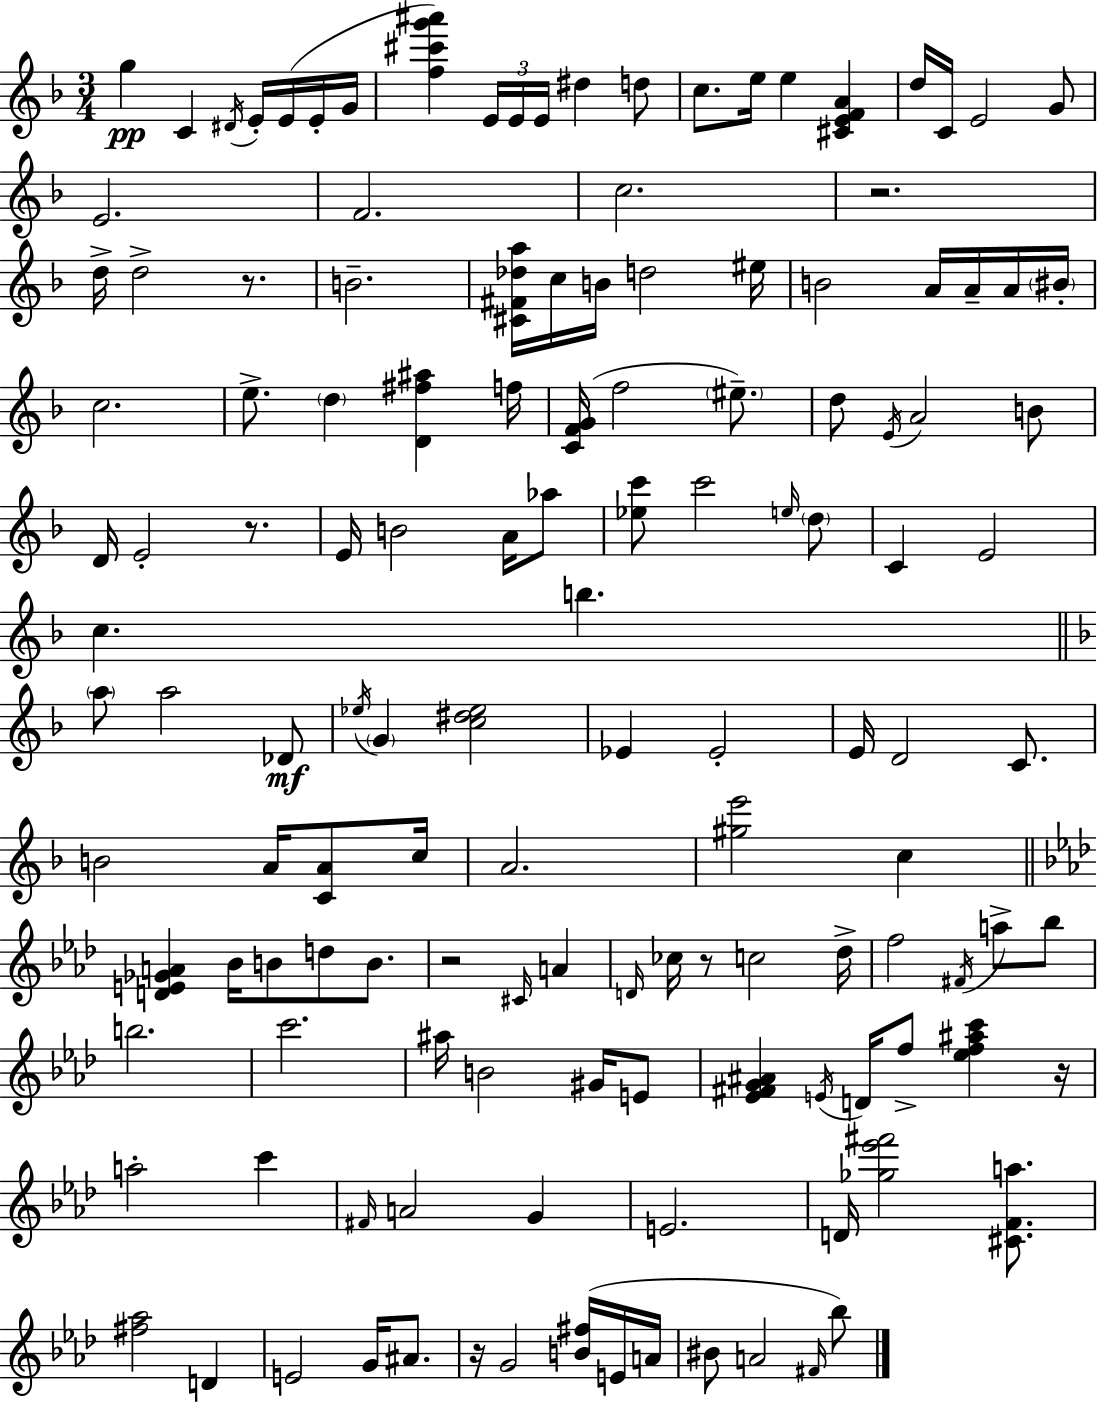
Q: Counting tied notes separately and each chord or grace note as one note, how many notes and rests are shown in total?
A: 136